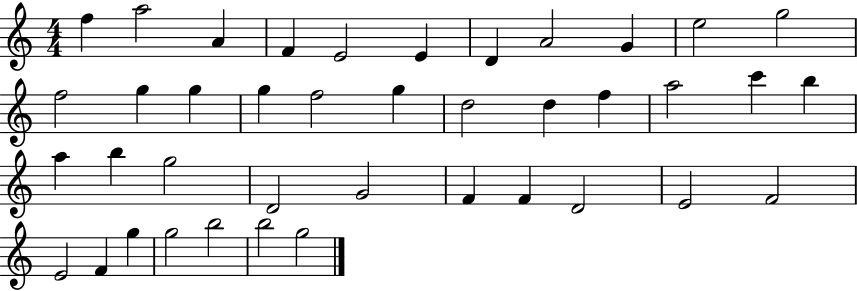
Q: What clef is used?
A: treble